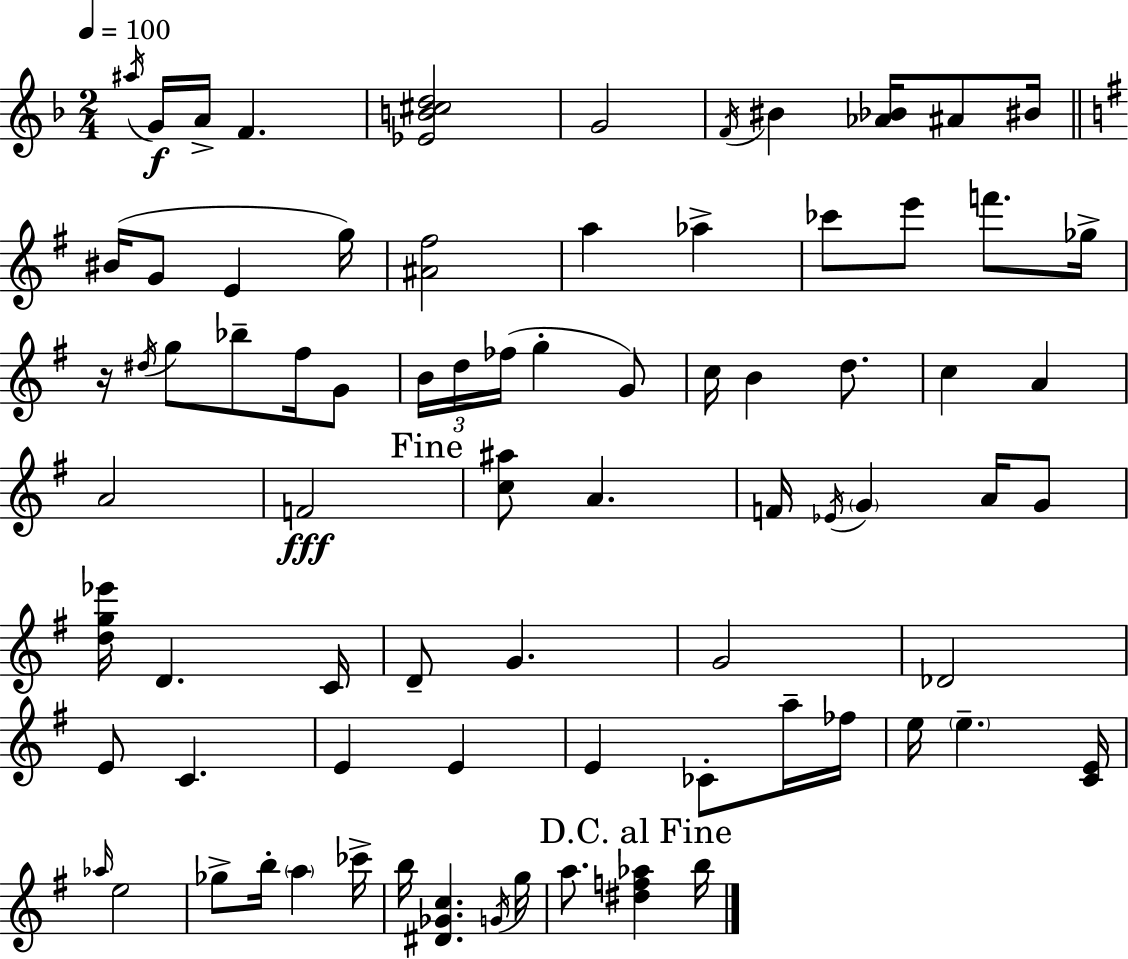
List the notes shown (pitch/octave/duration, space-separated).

{A#5/s} G4/s A4/s F4/q. [Eb4,B4,C#5,D5]/h G4/h {F4/s} B#4/q [Ab4,Bb4]/s A#4/e B#4/s B#4/s G4/e E4/q G5/s [A#4,F#5]/h A5/q Ab5/q Cb6/e E6/e F6/e. Gb5/s R/s {D#5/s} G5/e Bb5/e F#5/s G4/e 3(B4/s D5/s Fb5/s) G5/q G4/e C5/s B4/q D5/e. C5/q A4/q A4/h F4/h [C5,A#5]/e A4/q. F4/s {Eb4/s} G4/q A4/s G4/e [D5,G5,Eb6]/s D4/q. C4/s D4/e G4/q. G4/h Db4/h E4/e C4/q. E4/q E4/q E4/q Cb4/e A5/s Fb5/s E5/s E5/q. [C4,E4]/s {Ab5/s} E5/h Gb5/e B5/s A5/q Cb6/s B5/s [D#4,Gb4,C5]/q. {G4/s} G5/s A5/e. [D#5,F5,Ab5]/q B5/s